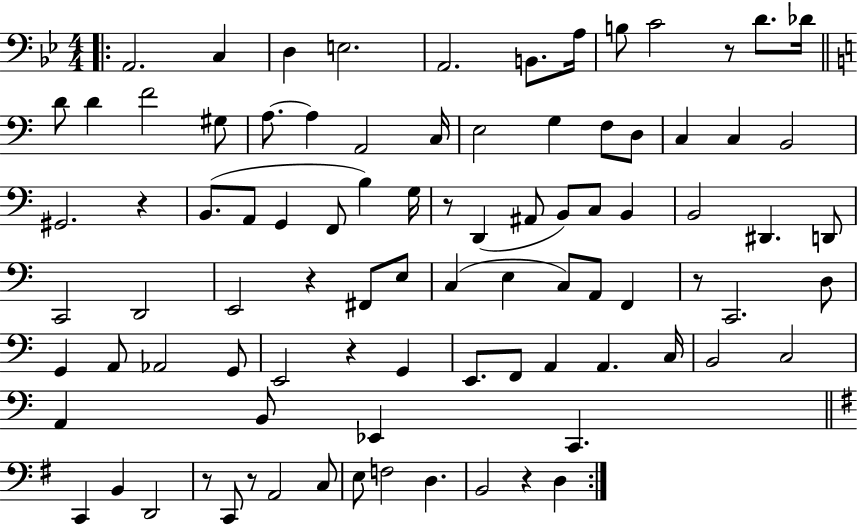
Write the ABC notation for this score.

X:1
T:
M:4/4
L:1/8
K:Bb clef=bass
|: A,,6 C,2 | D,2 =E,6 | A,,6 =B,,3/2 A,/2 | =B, C4 z D3/2 _D/2 ||
K:C clef=bass
D D2 F4 ^G, | A,3/2- A,2 A,,4 C,/2 | E,4 G,2 F, D, | C,2 C,2 B,,4 |
^G,,6 z2 | (B,,3/2 A,, G,,2 F,, B,2) G,/2 | z (D,,2 ^A,, B,,) C, B,,2 | B,,4 ^D,,3 =D,, |
C,,4 D,,4 | E,,4 z2 ^F,, E, | (C,2 E,2 C,) A,, F,,2 | z C,,6 D, |
G,,2 A,, _A,,4 G,, | E,,4 z2 G,,2 | E,,3/2 F,, A,,2 A,,3 C,/2 | B,,4 C,4 |
A,,2 B,, _E,,2 C,,3 ||
K:G clef=bass
C,,2 B,,2 D,,4 | z C,, z A,,4 C, | E, =F,4 D,3 | B,,4 z2 D,2 :|